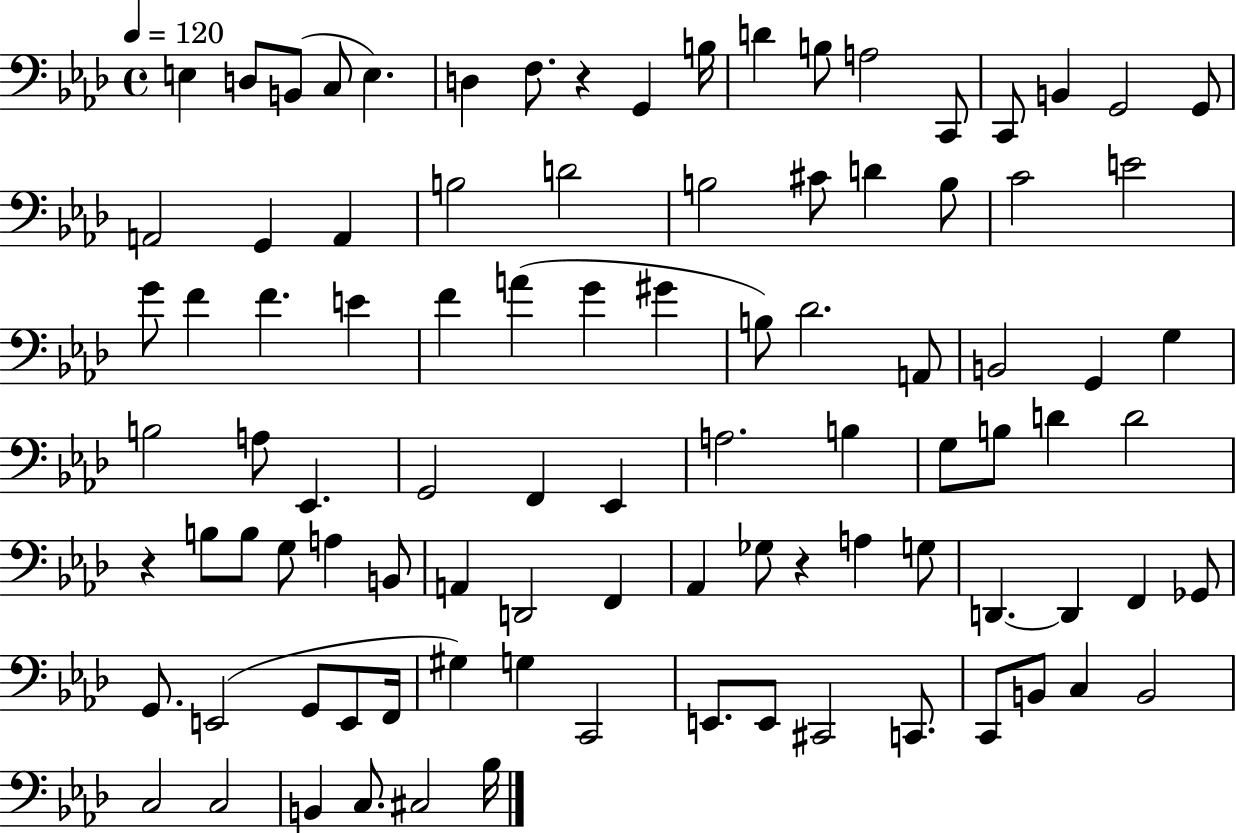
{
  \clef bass
  \time 4/4
  \defaultTimeSignature
  \key aes \major
  \tempo 4 = 120
  e4 d8 b,8( c8 e4.) | d4 f8. r4 g,4 b16 | d'4 b8 a2 c,8 | c,8 b,4 g,2 g,8 | \break a,2 g,4 a,4 | b2 d'2 | b2 cis'8 d'4 b8 | c'2 e'2 | \break g'8 f'4 f'4. e'4 | f'4 a'4( g'4 gis'4 | b8) des'2. a,8 | b,2 g,4 g4 | \break b2 a8 ees,4. | g,2 f,4 ees,4 | a2. b4 | g8 b8 d'4 d'2 | \break r4 b8 b8 g8 a4 b,8 | a,4 d,2 f,4 | aes,4 ges8 r4 a4 g8 | d,4.~ d,4 f,4 ges,8 | \break g,8. e,2( g,8 e,8 f,16 | gis4) g4 c,2 | e,8. e,8 cis,2 c,8. | c,8 b,8 c4 b,2 | \break c2 c2 | b,4 c8. cis2 bes16 | \bar "|."
}